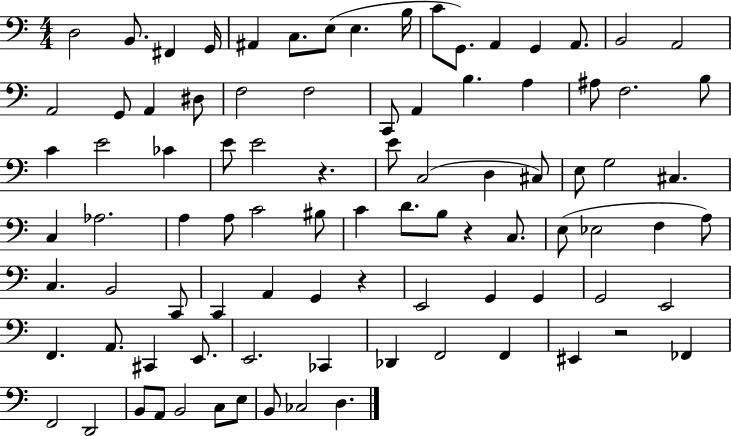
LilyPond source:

{
  \clef bass
  \numericTimeSignature
  \time 4/4
  \key c \major
  d2 b,8. fis,4 g,16 | ais,4 c8. e8( e4. b16 | c'8 g,8.) a,4 g,4 a,8. | b,2 a,2 | \break a,2 g,8 a,4 dis8 | f2 f2 | c,8 a,4 b4. a4 | ais8 f2. b8 | \break c'4 e'2 ces'4 | e'8 e'2 r4. | e'8 c2( d4 cis8) | e8 g2 cis4. | \break c4 aes2. | a4 a8 c'2 bis8 | c'4 d'8. b8 r4 c8. | e8( ees2 f4 a8) | \break c4. b,2 c,8 | c,4 a,4 g,4 r4 | e,2 g,4 g,4 | g,2 e,2 | \break f,4. a,8. cis,4 e,8. | e,2. ces,4 | des,4 f,2 f,4 | eis,4 r2 fes,4 | \break f,2 d,2 | b,8 a,8 b,2 c8 e8 | b,8 ces2 d4. | \bar "|."
}